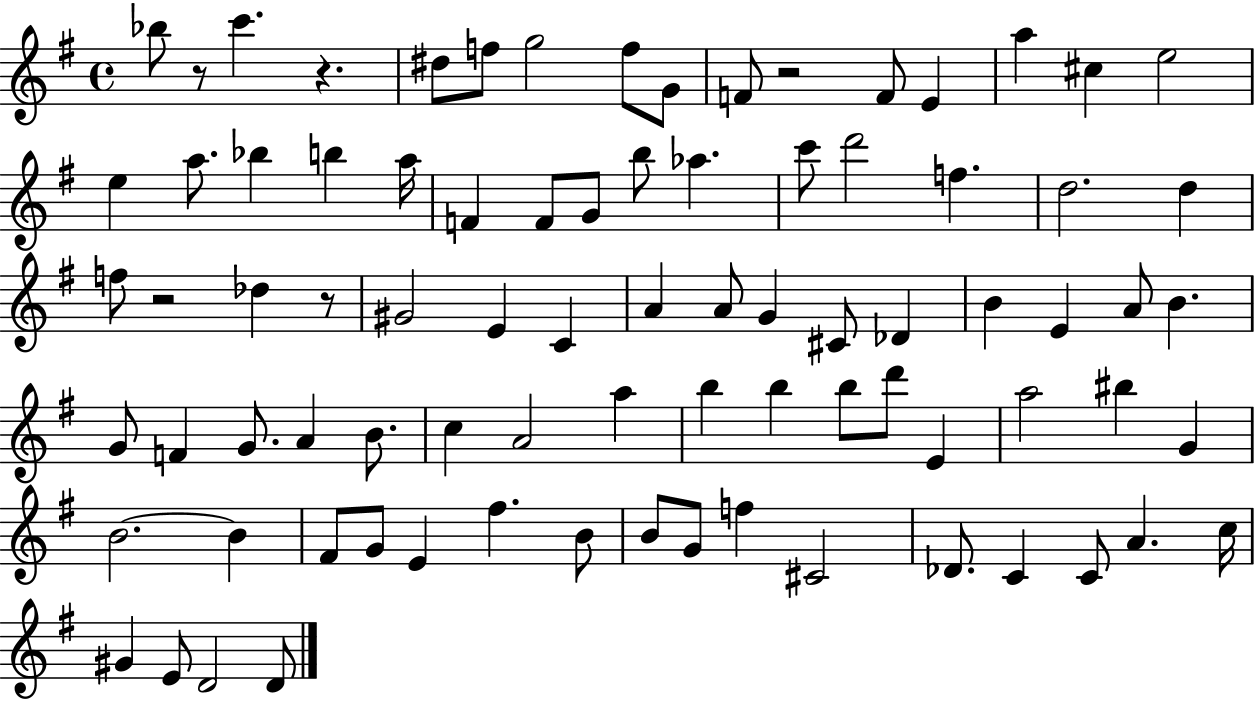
{
  \clef treble
  \time 4/4
  \defaultTimeSignature
  \key g \major
  bes''8 r8 c'''4. r4. | dis''8 f''8 g''2 f''8 g'8 | f'8 r2 f'8 e'4 | a''4 cis''4 e''2 | \break e''4 a''8. bes''4 b''4 a''16 | f'4 f'8 g'8 b''8 aes''4. | c'''8 d'''2 f''4. | d''2. d''4 | \break f''8 r2 des''4 r8 | gis'2 e'4 c'4 | a'4 a'8 g'4 cis'8 des'4 | b'4 e'4 a'8 b'4. | \break g'8 f'4 g'8. a'4 b'8. | c''4 a'2 a''4 | b''4 b''4 b''8 d'''8 e'4 | a''2 bis''4 g'4 | \break b'2.~ b'4 | fis'8 g'8 e'4 fis''4. b'8 | b'8 g'8 f''4 cis'2 | des'8. c'4 c'8 a'4. c''16 | \break gis'4 e'8 d'2 d'8 | \bar "|."
}